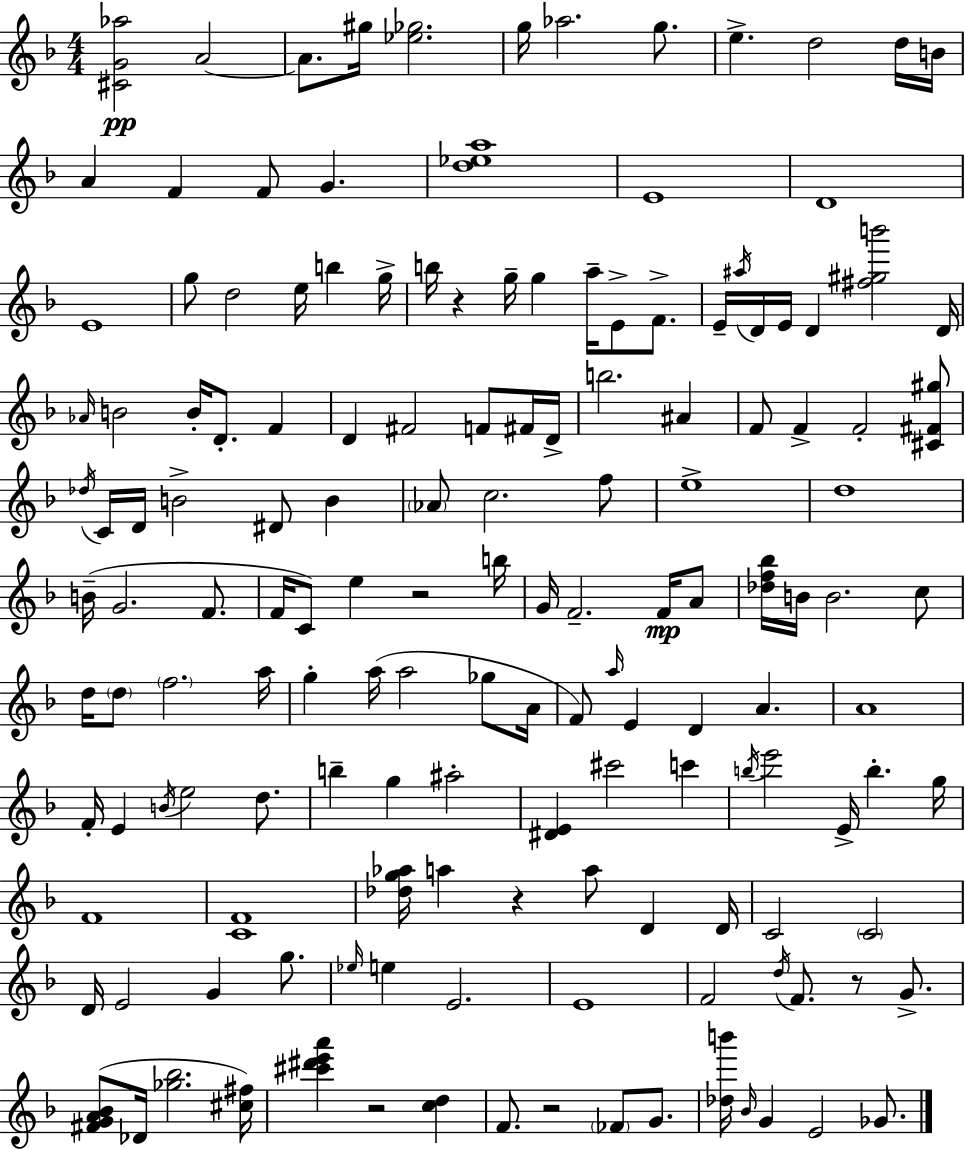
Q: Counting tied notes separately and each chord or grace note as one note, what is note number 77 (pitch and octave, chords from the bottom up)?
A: [Db5,F5,Bb5]